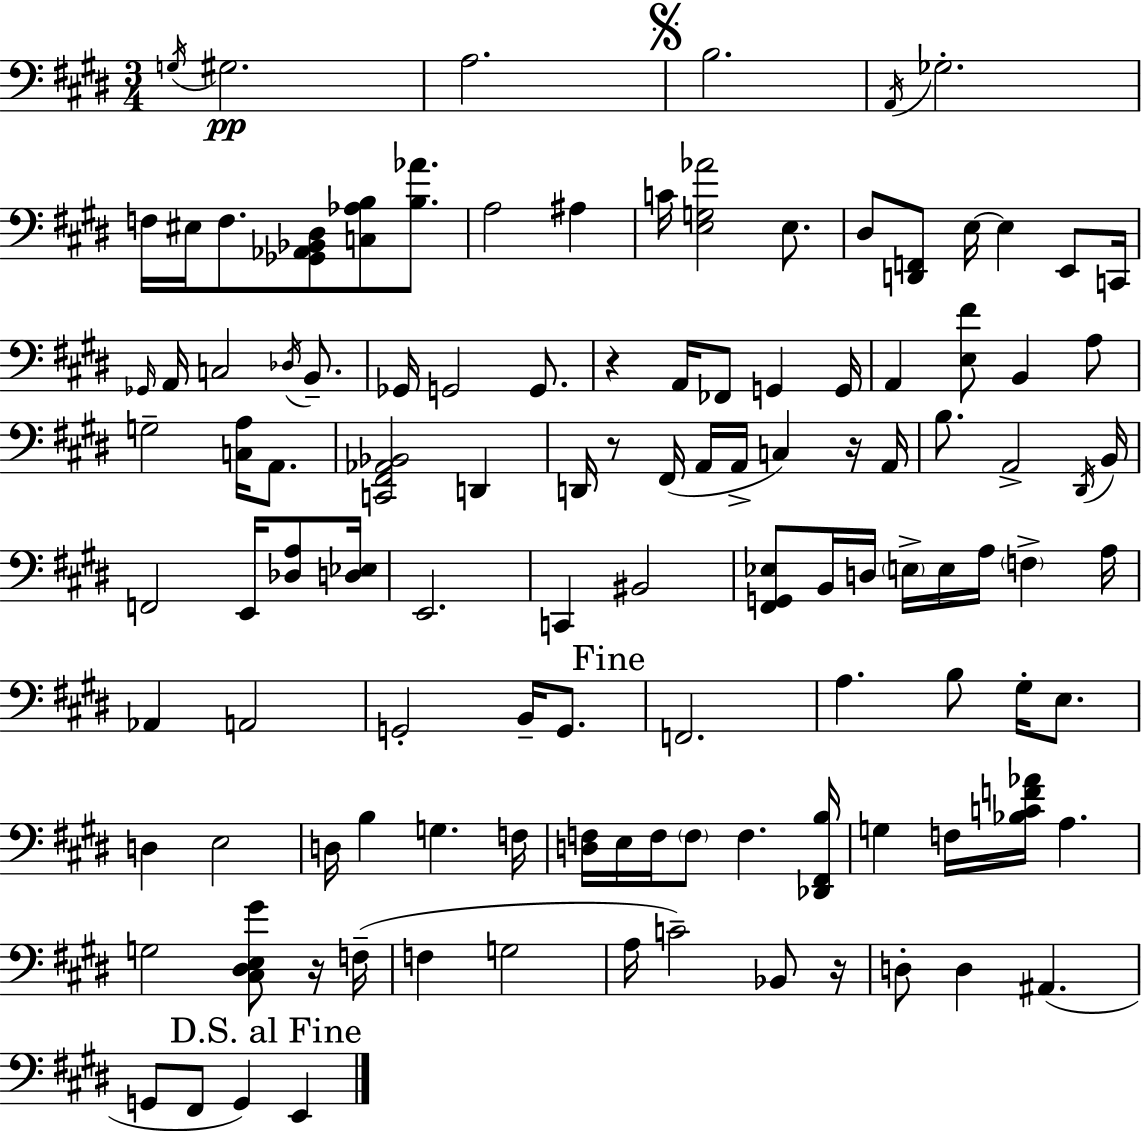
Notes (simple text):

{G3/s} G#3/h. A3/h. B3/h. {A2/s} Gb3/h. F3/s E#3/s F3/e. [Gb2,Ab2,Bb2,D#3]/e [C3,Ab3,B3]/e [B3,Ab4]/e. A3/h A#3/q C4/s [E3,G3,Ab4]/h E3/e. D#3/e [D2,F2]/e E3/s E3/q E2/e C2/s {Gb2/s} A2/s C3/h {Db3/s} B2/e. Gb2/s G2/h G2/e. R/q A2/s Fb2/e G2/q G2/s A2/q [E3,F#4]/e B2/q A3/e G3/h [C3,A3]/s A2/e. [C2,F#2,Ab2,Bb2]/h D2/q D2/s R/e F#2/s A2/s A2/s C3/q R/s A2/s B3/e. A2/h {D#2/s} B2/s F2/h E2/s [Db3,A3]/e [D3,Eb3]/s E2/h. C2/q B#2/h [F#2,G2,Eb3]/e B2/s D3/s E3/s E3/s A3/s F3/q A3/s Ab2/q A2/h G2/h B2/s G2/e. F2/h. A3/q. B3/e G#3/s E3/e. D3/q E3/h D3/s B3/q G3/q. F3/s [D3,F3]/s E3/s F3/s F3/e F3/q. [Db2,F#2,B3]/s G3/q F3/s [Bb3,C4,F4,Ab4]/s A3/q. G3/h [C#3,D#3,E3,G#4]/e R/s F3/s F3/q G3/h A3/s C4/h Bb2/e R/s D3/e D3/q A#2/q. G2/e F#2/e G2/q E2/q